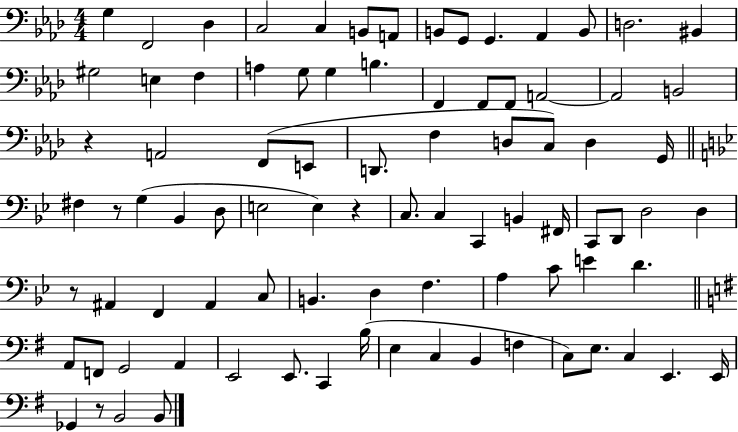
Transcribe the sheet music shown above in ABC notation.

X:1
T:
M:4/4
L:1/8
K:Ab clef=bass
G,2 F,,4 D,2 | C,4 C,2 =B,, =A,, | =B,, G,, G,,3 A,,2 =B,, | =D,6 ^B,,2 |
^G,4 =E,2 F,2 | =A,2 G, G,2 =B,3 | F,,2 F,, F,, =A,,4- | =A,,4 =B,,4 |
z2 =A,,4 (F,, =E,, | =D,,3/2 F,2 =D, C,) =D,2 G,,/2 ||
K:Bb clef=bass
^F,2 z (G,2 B,,2 D, | =E,4 =E,2) z2 | C,3/2 C,2 C,,2 =B,,2 ^F,,/2 | C,, D,, D,4 D,2 |
z ^A,,2 F,,2 ^A,,2 C, | =B,,3 D,2 F,3 | A,2 C =E2 D3 ||
K:Em clef=bass
A,, =F,, G,,4 A,,2 | E,,4 E,,3/2 C,,2 (B,/2 | E,2 C,2 B,,2 =F,2 | C,) E,3/2 C,2 E,,3 E,,/2 |
_G,,2 z B,,4 B,, |]